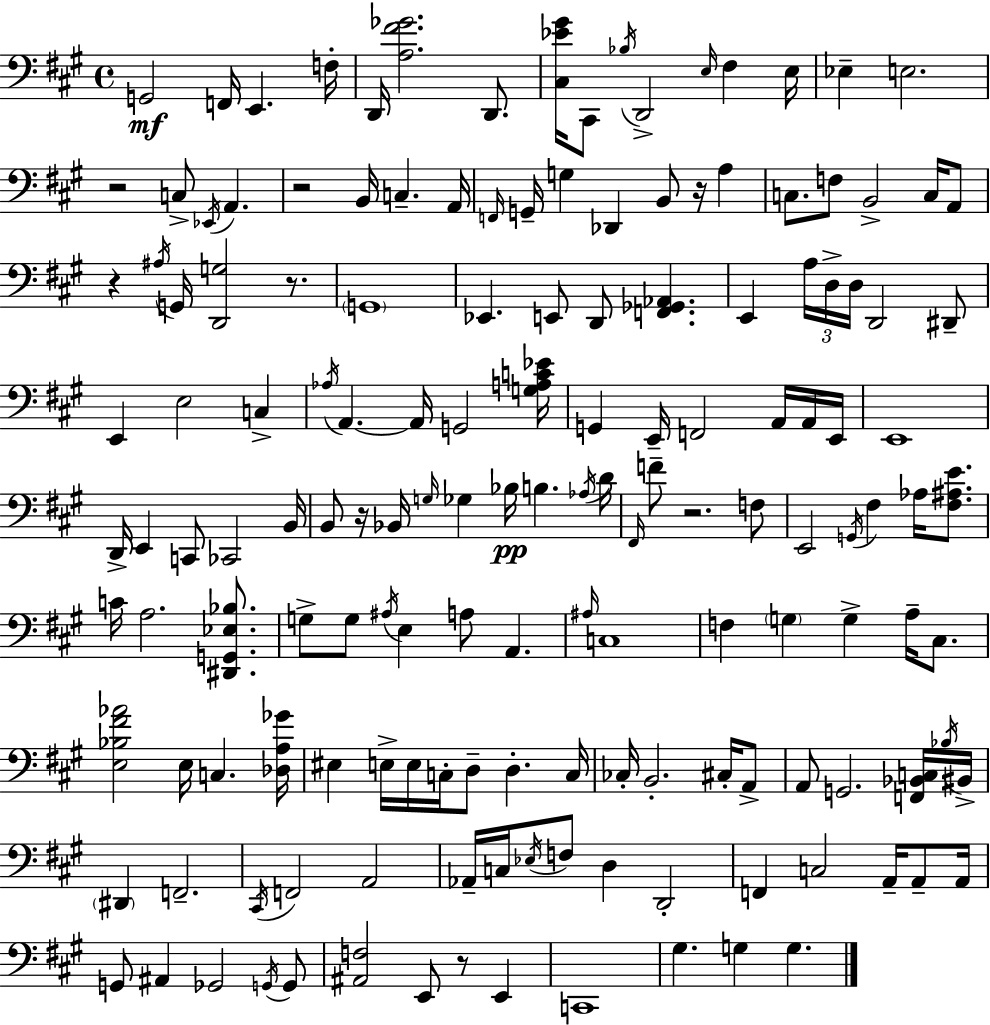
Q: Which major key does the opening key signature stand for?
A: A major